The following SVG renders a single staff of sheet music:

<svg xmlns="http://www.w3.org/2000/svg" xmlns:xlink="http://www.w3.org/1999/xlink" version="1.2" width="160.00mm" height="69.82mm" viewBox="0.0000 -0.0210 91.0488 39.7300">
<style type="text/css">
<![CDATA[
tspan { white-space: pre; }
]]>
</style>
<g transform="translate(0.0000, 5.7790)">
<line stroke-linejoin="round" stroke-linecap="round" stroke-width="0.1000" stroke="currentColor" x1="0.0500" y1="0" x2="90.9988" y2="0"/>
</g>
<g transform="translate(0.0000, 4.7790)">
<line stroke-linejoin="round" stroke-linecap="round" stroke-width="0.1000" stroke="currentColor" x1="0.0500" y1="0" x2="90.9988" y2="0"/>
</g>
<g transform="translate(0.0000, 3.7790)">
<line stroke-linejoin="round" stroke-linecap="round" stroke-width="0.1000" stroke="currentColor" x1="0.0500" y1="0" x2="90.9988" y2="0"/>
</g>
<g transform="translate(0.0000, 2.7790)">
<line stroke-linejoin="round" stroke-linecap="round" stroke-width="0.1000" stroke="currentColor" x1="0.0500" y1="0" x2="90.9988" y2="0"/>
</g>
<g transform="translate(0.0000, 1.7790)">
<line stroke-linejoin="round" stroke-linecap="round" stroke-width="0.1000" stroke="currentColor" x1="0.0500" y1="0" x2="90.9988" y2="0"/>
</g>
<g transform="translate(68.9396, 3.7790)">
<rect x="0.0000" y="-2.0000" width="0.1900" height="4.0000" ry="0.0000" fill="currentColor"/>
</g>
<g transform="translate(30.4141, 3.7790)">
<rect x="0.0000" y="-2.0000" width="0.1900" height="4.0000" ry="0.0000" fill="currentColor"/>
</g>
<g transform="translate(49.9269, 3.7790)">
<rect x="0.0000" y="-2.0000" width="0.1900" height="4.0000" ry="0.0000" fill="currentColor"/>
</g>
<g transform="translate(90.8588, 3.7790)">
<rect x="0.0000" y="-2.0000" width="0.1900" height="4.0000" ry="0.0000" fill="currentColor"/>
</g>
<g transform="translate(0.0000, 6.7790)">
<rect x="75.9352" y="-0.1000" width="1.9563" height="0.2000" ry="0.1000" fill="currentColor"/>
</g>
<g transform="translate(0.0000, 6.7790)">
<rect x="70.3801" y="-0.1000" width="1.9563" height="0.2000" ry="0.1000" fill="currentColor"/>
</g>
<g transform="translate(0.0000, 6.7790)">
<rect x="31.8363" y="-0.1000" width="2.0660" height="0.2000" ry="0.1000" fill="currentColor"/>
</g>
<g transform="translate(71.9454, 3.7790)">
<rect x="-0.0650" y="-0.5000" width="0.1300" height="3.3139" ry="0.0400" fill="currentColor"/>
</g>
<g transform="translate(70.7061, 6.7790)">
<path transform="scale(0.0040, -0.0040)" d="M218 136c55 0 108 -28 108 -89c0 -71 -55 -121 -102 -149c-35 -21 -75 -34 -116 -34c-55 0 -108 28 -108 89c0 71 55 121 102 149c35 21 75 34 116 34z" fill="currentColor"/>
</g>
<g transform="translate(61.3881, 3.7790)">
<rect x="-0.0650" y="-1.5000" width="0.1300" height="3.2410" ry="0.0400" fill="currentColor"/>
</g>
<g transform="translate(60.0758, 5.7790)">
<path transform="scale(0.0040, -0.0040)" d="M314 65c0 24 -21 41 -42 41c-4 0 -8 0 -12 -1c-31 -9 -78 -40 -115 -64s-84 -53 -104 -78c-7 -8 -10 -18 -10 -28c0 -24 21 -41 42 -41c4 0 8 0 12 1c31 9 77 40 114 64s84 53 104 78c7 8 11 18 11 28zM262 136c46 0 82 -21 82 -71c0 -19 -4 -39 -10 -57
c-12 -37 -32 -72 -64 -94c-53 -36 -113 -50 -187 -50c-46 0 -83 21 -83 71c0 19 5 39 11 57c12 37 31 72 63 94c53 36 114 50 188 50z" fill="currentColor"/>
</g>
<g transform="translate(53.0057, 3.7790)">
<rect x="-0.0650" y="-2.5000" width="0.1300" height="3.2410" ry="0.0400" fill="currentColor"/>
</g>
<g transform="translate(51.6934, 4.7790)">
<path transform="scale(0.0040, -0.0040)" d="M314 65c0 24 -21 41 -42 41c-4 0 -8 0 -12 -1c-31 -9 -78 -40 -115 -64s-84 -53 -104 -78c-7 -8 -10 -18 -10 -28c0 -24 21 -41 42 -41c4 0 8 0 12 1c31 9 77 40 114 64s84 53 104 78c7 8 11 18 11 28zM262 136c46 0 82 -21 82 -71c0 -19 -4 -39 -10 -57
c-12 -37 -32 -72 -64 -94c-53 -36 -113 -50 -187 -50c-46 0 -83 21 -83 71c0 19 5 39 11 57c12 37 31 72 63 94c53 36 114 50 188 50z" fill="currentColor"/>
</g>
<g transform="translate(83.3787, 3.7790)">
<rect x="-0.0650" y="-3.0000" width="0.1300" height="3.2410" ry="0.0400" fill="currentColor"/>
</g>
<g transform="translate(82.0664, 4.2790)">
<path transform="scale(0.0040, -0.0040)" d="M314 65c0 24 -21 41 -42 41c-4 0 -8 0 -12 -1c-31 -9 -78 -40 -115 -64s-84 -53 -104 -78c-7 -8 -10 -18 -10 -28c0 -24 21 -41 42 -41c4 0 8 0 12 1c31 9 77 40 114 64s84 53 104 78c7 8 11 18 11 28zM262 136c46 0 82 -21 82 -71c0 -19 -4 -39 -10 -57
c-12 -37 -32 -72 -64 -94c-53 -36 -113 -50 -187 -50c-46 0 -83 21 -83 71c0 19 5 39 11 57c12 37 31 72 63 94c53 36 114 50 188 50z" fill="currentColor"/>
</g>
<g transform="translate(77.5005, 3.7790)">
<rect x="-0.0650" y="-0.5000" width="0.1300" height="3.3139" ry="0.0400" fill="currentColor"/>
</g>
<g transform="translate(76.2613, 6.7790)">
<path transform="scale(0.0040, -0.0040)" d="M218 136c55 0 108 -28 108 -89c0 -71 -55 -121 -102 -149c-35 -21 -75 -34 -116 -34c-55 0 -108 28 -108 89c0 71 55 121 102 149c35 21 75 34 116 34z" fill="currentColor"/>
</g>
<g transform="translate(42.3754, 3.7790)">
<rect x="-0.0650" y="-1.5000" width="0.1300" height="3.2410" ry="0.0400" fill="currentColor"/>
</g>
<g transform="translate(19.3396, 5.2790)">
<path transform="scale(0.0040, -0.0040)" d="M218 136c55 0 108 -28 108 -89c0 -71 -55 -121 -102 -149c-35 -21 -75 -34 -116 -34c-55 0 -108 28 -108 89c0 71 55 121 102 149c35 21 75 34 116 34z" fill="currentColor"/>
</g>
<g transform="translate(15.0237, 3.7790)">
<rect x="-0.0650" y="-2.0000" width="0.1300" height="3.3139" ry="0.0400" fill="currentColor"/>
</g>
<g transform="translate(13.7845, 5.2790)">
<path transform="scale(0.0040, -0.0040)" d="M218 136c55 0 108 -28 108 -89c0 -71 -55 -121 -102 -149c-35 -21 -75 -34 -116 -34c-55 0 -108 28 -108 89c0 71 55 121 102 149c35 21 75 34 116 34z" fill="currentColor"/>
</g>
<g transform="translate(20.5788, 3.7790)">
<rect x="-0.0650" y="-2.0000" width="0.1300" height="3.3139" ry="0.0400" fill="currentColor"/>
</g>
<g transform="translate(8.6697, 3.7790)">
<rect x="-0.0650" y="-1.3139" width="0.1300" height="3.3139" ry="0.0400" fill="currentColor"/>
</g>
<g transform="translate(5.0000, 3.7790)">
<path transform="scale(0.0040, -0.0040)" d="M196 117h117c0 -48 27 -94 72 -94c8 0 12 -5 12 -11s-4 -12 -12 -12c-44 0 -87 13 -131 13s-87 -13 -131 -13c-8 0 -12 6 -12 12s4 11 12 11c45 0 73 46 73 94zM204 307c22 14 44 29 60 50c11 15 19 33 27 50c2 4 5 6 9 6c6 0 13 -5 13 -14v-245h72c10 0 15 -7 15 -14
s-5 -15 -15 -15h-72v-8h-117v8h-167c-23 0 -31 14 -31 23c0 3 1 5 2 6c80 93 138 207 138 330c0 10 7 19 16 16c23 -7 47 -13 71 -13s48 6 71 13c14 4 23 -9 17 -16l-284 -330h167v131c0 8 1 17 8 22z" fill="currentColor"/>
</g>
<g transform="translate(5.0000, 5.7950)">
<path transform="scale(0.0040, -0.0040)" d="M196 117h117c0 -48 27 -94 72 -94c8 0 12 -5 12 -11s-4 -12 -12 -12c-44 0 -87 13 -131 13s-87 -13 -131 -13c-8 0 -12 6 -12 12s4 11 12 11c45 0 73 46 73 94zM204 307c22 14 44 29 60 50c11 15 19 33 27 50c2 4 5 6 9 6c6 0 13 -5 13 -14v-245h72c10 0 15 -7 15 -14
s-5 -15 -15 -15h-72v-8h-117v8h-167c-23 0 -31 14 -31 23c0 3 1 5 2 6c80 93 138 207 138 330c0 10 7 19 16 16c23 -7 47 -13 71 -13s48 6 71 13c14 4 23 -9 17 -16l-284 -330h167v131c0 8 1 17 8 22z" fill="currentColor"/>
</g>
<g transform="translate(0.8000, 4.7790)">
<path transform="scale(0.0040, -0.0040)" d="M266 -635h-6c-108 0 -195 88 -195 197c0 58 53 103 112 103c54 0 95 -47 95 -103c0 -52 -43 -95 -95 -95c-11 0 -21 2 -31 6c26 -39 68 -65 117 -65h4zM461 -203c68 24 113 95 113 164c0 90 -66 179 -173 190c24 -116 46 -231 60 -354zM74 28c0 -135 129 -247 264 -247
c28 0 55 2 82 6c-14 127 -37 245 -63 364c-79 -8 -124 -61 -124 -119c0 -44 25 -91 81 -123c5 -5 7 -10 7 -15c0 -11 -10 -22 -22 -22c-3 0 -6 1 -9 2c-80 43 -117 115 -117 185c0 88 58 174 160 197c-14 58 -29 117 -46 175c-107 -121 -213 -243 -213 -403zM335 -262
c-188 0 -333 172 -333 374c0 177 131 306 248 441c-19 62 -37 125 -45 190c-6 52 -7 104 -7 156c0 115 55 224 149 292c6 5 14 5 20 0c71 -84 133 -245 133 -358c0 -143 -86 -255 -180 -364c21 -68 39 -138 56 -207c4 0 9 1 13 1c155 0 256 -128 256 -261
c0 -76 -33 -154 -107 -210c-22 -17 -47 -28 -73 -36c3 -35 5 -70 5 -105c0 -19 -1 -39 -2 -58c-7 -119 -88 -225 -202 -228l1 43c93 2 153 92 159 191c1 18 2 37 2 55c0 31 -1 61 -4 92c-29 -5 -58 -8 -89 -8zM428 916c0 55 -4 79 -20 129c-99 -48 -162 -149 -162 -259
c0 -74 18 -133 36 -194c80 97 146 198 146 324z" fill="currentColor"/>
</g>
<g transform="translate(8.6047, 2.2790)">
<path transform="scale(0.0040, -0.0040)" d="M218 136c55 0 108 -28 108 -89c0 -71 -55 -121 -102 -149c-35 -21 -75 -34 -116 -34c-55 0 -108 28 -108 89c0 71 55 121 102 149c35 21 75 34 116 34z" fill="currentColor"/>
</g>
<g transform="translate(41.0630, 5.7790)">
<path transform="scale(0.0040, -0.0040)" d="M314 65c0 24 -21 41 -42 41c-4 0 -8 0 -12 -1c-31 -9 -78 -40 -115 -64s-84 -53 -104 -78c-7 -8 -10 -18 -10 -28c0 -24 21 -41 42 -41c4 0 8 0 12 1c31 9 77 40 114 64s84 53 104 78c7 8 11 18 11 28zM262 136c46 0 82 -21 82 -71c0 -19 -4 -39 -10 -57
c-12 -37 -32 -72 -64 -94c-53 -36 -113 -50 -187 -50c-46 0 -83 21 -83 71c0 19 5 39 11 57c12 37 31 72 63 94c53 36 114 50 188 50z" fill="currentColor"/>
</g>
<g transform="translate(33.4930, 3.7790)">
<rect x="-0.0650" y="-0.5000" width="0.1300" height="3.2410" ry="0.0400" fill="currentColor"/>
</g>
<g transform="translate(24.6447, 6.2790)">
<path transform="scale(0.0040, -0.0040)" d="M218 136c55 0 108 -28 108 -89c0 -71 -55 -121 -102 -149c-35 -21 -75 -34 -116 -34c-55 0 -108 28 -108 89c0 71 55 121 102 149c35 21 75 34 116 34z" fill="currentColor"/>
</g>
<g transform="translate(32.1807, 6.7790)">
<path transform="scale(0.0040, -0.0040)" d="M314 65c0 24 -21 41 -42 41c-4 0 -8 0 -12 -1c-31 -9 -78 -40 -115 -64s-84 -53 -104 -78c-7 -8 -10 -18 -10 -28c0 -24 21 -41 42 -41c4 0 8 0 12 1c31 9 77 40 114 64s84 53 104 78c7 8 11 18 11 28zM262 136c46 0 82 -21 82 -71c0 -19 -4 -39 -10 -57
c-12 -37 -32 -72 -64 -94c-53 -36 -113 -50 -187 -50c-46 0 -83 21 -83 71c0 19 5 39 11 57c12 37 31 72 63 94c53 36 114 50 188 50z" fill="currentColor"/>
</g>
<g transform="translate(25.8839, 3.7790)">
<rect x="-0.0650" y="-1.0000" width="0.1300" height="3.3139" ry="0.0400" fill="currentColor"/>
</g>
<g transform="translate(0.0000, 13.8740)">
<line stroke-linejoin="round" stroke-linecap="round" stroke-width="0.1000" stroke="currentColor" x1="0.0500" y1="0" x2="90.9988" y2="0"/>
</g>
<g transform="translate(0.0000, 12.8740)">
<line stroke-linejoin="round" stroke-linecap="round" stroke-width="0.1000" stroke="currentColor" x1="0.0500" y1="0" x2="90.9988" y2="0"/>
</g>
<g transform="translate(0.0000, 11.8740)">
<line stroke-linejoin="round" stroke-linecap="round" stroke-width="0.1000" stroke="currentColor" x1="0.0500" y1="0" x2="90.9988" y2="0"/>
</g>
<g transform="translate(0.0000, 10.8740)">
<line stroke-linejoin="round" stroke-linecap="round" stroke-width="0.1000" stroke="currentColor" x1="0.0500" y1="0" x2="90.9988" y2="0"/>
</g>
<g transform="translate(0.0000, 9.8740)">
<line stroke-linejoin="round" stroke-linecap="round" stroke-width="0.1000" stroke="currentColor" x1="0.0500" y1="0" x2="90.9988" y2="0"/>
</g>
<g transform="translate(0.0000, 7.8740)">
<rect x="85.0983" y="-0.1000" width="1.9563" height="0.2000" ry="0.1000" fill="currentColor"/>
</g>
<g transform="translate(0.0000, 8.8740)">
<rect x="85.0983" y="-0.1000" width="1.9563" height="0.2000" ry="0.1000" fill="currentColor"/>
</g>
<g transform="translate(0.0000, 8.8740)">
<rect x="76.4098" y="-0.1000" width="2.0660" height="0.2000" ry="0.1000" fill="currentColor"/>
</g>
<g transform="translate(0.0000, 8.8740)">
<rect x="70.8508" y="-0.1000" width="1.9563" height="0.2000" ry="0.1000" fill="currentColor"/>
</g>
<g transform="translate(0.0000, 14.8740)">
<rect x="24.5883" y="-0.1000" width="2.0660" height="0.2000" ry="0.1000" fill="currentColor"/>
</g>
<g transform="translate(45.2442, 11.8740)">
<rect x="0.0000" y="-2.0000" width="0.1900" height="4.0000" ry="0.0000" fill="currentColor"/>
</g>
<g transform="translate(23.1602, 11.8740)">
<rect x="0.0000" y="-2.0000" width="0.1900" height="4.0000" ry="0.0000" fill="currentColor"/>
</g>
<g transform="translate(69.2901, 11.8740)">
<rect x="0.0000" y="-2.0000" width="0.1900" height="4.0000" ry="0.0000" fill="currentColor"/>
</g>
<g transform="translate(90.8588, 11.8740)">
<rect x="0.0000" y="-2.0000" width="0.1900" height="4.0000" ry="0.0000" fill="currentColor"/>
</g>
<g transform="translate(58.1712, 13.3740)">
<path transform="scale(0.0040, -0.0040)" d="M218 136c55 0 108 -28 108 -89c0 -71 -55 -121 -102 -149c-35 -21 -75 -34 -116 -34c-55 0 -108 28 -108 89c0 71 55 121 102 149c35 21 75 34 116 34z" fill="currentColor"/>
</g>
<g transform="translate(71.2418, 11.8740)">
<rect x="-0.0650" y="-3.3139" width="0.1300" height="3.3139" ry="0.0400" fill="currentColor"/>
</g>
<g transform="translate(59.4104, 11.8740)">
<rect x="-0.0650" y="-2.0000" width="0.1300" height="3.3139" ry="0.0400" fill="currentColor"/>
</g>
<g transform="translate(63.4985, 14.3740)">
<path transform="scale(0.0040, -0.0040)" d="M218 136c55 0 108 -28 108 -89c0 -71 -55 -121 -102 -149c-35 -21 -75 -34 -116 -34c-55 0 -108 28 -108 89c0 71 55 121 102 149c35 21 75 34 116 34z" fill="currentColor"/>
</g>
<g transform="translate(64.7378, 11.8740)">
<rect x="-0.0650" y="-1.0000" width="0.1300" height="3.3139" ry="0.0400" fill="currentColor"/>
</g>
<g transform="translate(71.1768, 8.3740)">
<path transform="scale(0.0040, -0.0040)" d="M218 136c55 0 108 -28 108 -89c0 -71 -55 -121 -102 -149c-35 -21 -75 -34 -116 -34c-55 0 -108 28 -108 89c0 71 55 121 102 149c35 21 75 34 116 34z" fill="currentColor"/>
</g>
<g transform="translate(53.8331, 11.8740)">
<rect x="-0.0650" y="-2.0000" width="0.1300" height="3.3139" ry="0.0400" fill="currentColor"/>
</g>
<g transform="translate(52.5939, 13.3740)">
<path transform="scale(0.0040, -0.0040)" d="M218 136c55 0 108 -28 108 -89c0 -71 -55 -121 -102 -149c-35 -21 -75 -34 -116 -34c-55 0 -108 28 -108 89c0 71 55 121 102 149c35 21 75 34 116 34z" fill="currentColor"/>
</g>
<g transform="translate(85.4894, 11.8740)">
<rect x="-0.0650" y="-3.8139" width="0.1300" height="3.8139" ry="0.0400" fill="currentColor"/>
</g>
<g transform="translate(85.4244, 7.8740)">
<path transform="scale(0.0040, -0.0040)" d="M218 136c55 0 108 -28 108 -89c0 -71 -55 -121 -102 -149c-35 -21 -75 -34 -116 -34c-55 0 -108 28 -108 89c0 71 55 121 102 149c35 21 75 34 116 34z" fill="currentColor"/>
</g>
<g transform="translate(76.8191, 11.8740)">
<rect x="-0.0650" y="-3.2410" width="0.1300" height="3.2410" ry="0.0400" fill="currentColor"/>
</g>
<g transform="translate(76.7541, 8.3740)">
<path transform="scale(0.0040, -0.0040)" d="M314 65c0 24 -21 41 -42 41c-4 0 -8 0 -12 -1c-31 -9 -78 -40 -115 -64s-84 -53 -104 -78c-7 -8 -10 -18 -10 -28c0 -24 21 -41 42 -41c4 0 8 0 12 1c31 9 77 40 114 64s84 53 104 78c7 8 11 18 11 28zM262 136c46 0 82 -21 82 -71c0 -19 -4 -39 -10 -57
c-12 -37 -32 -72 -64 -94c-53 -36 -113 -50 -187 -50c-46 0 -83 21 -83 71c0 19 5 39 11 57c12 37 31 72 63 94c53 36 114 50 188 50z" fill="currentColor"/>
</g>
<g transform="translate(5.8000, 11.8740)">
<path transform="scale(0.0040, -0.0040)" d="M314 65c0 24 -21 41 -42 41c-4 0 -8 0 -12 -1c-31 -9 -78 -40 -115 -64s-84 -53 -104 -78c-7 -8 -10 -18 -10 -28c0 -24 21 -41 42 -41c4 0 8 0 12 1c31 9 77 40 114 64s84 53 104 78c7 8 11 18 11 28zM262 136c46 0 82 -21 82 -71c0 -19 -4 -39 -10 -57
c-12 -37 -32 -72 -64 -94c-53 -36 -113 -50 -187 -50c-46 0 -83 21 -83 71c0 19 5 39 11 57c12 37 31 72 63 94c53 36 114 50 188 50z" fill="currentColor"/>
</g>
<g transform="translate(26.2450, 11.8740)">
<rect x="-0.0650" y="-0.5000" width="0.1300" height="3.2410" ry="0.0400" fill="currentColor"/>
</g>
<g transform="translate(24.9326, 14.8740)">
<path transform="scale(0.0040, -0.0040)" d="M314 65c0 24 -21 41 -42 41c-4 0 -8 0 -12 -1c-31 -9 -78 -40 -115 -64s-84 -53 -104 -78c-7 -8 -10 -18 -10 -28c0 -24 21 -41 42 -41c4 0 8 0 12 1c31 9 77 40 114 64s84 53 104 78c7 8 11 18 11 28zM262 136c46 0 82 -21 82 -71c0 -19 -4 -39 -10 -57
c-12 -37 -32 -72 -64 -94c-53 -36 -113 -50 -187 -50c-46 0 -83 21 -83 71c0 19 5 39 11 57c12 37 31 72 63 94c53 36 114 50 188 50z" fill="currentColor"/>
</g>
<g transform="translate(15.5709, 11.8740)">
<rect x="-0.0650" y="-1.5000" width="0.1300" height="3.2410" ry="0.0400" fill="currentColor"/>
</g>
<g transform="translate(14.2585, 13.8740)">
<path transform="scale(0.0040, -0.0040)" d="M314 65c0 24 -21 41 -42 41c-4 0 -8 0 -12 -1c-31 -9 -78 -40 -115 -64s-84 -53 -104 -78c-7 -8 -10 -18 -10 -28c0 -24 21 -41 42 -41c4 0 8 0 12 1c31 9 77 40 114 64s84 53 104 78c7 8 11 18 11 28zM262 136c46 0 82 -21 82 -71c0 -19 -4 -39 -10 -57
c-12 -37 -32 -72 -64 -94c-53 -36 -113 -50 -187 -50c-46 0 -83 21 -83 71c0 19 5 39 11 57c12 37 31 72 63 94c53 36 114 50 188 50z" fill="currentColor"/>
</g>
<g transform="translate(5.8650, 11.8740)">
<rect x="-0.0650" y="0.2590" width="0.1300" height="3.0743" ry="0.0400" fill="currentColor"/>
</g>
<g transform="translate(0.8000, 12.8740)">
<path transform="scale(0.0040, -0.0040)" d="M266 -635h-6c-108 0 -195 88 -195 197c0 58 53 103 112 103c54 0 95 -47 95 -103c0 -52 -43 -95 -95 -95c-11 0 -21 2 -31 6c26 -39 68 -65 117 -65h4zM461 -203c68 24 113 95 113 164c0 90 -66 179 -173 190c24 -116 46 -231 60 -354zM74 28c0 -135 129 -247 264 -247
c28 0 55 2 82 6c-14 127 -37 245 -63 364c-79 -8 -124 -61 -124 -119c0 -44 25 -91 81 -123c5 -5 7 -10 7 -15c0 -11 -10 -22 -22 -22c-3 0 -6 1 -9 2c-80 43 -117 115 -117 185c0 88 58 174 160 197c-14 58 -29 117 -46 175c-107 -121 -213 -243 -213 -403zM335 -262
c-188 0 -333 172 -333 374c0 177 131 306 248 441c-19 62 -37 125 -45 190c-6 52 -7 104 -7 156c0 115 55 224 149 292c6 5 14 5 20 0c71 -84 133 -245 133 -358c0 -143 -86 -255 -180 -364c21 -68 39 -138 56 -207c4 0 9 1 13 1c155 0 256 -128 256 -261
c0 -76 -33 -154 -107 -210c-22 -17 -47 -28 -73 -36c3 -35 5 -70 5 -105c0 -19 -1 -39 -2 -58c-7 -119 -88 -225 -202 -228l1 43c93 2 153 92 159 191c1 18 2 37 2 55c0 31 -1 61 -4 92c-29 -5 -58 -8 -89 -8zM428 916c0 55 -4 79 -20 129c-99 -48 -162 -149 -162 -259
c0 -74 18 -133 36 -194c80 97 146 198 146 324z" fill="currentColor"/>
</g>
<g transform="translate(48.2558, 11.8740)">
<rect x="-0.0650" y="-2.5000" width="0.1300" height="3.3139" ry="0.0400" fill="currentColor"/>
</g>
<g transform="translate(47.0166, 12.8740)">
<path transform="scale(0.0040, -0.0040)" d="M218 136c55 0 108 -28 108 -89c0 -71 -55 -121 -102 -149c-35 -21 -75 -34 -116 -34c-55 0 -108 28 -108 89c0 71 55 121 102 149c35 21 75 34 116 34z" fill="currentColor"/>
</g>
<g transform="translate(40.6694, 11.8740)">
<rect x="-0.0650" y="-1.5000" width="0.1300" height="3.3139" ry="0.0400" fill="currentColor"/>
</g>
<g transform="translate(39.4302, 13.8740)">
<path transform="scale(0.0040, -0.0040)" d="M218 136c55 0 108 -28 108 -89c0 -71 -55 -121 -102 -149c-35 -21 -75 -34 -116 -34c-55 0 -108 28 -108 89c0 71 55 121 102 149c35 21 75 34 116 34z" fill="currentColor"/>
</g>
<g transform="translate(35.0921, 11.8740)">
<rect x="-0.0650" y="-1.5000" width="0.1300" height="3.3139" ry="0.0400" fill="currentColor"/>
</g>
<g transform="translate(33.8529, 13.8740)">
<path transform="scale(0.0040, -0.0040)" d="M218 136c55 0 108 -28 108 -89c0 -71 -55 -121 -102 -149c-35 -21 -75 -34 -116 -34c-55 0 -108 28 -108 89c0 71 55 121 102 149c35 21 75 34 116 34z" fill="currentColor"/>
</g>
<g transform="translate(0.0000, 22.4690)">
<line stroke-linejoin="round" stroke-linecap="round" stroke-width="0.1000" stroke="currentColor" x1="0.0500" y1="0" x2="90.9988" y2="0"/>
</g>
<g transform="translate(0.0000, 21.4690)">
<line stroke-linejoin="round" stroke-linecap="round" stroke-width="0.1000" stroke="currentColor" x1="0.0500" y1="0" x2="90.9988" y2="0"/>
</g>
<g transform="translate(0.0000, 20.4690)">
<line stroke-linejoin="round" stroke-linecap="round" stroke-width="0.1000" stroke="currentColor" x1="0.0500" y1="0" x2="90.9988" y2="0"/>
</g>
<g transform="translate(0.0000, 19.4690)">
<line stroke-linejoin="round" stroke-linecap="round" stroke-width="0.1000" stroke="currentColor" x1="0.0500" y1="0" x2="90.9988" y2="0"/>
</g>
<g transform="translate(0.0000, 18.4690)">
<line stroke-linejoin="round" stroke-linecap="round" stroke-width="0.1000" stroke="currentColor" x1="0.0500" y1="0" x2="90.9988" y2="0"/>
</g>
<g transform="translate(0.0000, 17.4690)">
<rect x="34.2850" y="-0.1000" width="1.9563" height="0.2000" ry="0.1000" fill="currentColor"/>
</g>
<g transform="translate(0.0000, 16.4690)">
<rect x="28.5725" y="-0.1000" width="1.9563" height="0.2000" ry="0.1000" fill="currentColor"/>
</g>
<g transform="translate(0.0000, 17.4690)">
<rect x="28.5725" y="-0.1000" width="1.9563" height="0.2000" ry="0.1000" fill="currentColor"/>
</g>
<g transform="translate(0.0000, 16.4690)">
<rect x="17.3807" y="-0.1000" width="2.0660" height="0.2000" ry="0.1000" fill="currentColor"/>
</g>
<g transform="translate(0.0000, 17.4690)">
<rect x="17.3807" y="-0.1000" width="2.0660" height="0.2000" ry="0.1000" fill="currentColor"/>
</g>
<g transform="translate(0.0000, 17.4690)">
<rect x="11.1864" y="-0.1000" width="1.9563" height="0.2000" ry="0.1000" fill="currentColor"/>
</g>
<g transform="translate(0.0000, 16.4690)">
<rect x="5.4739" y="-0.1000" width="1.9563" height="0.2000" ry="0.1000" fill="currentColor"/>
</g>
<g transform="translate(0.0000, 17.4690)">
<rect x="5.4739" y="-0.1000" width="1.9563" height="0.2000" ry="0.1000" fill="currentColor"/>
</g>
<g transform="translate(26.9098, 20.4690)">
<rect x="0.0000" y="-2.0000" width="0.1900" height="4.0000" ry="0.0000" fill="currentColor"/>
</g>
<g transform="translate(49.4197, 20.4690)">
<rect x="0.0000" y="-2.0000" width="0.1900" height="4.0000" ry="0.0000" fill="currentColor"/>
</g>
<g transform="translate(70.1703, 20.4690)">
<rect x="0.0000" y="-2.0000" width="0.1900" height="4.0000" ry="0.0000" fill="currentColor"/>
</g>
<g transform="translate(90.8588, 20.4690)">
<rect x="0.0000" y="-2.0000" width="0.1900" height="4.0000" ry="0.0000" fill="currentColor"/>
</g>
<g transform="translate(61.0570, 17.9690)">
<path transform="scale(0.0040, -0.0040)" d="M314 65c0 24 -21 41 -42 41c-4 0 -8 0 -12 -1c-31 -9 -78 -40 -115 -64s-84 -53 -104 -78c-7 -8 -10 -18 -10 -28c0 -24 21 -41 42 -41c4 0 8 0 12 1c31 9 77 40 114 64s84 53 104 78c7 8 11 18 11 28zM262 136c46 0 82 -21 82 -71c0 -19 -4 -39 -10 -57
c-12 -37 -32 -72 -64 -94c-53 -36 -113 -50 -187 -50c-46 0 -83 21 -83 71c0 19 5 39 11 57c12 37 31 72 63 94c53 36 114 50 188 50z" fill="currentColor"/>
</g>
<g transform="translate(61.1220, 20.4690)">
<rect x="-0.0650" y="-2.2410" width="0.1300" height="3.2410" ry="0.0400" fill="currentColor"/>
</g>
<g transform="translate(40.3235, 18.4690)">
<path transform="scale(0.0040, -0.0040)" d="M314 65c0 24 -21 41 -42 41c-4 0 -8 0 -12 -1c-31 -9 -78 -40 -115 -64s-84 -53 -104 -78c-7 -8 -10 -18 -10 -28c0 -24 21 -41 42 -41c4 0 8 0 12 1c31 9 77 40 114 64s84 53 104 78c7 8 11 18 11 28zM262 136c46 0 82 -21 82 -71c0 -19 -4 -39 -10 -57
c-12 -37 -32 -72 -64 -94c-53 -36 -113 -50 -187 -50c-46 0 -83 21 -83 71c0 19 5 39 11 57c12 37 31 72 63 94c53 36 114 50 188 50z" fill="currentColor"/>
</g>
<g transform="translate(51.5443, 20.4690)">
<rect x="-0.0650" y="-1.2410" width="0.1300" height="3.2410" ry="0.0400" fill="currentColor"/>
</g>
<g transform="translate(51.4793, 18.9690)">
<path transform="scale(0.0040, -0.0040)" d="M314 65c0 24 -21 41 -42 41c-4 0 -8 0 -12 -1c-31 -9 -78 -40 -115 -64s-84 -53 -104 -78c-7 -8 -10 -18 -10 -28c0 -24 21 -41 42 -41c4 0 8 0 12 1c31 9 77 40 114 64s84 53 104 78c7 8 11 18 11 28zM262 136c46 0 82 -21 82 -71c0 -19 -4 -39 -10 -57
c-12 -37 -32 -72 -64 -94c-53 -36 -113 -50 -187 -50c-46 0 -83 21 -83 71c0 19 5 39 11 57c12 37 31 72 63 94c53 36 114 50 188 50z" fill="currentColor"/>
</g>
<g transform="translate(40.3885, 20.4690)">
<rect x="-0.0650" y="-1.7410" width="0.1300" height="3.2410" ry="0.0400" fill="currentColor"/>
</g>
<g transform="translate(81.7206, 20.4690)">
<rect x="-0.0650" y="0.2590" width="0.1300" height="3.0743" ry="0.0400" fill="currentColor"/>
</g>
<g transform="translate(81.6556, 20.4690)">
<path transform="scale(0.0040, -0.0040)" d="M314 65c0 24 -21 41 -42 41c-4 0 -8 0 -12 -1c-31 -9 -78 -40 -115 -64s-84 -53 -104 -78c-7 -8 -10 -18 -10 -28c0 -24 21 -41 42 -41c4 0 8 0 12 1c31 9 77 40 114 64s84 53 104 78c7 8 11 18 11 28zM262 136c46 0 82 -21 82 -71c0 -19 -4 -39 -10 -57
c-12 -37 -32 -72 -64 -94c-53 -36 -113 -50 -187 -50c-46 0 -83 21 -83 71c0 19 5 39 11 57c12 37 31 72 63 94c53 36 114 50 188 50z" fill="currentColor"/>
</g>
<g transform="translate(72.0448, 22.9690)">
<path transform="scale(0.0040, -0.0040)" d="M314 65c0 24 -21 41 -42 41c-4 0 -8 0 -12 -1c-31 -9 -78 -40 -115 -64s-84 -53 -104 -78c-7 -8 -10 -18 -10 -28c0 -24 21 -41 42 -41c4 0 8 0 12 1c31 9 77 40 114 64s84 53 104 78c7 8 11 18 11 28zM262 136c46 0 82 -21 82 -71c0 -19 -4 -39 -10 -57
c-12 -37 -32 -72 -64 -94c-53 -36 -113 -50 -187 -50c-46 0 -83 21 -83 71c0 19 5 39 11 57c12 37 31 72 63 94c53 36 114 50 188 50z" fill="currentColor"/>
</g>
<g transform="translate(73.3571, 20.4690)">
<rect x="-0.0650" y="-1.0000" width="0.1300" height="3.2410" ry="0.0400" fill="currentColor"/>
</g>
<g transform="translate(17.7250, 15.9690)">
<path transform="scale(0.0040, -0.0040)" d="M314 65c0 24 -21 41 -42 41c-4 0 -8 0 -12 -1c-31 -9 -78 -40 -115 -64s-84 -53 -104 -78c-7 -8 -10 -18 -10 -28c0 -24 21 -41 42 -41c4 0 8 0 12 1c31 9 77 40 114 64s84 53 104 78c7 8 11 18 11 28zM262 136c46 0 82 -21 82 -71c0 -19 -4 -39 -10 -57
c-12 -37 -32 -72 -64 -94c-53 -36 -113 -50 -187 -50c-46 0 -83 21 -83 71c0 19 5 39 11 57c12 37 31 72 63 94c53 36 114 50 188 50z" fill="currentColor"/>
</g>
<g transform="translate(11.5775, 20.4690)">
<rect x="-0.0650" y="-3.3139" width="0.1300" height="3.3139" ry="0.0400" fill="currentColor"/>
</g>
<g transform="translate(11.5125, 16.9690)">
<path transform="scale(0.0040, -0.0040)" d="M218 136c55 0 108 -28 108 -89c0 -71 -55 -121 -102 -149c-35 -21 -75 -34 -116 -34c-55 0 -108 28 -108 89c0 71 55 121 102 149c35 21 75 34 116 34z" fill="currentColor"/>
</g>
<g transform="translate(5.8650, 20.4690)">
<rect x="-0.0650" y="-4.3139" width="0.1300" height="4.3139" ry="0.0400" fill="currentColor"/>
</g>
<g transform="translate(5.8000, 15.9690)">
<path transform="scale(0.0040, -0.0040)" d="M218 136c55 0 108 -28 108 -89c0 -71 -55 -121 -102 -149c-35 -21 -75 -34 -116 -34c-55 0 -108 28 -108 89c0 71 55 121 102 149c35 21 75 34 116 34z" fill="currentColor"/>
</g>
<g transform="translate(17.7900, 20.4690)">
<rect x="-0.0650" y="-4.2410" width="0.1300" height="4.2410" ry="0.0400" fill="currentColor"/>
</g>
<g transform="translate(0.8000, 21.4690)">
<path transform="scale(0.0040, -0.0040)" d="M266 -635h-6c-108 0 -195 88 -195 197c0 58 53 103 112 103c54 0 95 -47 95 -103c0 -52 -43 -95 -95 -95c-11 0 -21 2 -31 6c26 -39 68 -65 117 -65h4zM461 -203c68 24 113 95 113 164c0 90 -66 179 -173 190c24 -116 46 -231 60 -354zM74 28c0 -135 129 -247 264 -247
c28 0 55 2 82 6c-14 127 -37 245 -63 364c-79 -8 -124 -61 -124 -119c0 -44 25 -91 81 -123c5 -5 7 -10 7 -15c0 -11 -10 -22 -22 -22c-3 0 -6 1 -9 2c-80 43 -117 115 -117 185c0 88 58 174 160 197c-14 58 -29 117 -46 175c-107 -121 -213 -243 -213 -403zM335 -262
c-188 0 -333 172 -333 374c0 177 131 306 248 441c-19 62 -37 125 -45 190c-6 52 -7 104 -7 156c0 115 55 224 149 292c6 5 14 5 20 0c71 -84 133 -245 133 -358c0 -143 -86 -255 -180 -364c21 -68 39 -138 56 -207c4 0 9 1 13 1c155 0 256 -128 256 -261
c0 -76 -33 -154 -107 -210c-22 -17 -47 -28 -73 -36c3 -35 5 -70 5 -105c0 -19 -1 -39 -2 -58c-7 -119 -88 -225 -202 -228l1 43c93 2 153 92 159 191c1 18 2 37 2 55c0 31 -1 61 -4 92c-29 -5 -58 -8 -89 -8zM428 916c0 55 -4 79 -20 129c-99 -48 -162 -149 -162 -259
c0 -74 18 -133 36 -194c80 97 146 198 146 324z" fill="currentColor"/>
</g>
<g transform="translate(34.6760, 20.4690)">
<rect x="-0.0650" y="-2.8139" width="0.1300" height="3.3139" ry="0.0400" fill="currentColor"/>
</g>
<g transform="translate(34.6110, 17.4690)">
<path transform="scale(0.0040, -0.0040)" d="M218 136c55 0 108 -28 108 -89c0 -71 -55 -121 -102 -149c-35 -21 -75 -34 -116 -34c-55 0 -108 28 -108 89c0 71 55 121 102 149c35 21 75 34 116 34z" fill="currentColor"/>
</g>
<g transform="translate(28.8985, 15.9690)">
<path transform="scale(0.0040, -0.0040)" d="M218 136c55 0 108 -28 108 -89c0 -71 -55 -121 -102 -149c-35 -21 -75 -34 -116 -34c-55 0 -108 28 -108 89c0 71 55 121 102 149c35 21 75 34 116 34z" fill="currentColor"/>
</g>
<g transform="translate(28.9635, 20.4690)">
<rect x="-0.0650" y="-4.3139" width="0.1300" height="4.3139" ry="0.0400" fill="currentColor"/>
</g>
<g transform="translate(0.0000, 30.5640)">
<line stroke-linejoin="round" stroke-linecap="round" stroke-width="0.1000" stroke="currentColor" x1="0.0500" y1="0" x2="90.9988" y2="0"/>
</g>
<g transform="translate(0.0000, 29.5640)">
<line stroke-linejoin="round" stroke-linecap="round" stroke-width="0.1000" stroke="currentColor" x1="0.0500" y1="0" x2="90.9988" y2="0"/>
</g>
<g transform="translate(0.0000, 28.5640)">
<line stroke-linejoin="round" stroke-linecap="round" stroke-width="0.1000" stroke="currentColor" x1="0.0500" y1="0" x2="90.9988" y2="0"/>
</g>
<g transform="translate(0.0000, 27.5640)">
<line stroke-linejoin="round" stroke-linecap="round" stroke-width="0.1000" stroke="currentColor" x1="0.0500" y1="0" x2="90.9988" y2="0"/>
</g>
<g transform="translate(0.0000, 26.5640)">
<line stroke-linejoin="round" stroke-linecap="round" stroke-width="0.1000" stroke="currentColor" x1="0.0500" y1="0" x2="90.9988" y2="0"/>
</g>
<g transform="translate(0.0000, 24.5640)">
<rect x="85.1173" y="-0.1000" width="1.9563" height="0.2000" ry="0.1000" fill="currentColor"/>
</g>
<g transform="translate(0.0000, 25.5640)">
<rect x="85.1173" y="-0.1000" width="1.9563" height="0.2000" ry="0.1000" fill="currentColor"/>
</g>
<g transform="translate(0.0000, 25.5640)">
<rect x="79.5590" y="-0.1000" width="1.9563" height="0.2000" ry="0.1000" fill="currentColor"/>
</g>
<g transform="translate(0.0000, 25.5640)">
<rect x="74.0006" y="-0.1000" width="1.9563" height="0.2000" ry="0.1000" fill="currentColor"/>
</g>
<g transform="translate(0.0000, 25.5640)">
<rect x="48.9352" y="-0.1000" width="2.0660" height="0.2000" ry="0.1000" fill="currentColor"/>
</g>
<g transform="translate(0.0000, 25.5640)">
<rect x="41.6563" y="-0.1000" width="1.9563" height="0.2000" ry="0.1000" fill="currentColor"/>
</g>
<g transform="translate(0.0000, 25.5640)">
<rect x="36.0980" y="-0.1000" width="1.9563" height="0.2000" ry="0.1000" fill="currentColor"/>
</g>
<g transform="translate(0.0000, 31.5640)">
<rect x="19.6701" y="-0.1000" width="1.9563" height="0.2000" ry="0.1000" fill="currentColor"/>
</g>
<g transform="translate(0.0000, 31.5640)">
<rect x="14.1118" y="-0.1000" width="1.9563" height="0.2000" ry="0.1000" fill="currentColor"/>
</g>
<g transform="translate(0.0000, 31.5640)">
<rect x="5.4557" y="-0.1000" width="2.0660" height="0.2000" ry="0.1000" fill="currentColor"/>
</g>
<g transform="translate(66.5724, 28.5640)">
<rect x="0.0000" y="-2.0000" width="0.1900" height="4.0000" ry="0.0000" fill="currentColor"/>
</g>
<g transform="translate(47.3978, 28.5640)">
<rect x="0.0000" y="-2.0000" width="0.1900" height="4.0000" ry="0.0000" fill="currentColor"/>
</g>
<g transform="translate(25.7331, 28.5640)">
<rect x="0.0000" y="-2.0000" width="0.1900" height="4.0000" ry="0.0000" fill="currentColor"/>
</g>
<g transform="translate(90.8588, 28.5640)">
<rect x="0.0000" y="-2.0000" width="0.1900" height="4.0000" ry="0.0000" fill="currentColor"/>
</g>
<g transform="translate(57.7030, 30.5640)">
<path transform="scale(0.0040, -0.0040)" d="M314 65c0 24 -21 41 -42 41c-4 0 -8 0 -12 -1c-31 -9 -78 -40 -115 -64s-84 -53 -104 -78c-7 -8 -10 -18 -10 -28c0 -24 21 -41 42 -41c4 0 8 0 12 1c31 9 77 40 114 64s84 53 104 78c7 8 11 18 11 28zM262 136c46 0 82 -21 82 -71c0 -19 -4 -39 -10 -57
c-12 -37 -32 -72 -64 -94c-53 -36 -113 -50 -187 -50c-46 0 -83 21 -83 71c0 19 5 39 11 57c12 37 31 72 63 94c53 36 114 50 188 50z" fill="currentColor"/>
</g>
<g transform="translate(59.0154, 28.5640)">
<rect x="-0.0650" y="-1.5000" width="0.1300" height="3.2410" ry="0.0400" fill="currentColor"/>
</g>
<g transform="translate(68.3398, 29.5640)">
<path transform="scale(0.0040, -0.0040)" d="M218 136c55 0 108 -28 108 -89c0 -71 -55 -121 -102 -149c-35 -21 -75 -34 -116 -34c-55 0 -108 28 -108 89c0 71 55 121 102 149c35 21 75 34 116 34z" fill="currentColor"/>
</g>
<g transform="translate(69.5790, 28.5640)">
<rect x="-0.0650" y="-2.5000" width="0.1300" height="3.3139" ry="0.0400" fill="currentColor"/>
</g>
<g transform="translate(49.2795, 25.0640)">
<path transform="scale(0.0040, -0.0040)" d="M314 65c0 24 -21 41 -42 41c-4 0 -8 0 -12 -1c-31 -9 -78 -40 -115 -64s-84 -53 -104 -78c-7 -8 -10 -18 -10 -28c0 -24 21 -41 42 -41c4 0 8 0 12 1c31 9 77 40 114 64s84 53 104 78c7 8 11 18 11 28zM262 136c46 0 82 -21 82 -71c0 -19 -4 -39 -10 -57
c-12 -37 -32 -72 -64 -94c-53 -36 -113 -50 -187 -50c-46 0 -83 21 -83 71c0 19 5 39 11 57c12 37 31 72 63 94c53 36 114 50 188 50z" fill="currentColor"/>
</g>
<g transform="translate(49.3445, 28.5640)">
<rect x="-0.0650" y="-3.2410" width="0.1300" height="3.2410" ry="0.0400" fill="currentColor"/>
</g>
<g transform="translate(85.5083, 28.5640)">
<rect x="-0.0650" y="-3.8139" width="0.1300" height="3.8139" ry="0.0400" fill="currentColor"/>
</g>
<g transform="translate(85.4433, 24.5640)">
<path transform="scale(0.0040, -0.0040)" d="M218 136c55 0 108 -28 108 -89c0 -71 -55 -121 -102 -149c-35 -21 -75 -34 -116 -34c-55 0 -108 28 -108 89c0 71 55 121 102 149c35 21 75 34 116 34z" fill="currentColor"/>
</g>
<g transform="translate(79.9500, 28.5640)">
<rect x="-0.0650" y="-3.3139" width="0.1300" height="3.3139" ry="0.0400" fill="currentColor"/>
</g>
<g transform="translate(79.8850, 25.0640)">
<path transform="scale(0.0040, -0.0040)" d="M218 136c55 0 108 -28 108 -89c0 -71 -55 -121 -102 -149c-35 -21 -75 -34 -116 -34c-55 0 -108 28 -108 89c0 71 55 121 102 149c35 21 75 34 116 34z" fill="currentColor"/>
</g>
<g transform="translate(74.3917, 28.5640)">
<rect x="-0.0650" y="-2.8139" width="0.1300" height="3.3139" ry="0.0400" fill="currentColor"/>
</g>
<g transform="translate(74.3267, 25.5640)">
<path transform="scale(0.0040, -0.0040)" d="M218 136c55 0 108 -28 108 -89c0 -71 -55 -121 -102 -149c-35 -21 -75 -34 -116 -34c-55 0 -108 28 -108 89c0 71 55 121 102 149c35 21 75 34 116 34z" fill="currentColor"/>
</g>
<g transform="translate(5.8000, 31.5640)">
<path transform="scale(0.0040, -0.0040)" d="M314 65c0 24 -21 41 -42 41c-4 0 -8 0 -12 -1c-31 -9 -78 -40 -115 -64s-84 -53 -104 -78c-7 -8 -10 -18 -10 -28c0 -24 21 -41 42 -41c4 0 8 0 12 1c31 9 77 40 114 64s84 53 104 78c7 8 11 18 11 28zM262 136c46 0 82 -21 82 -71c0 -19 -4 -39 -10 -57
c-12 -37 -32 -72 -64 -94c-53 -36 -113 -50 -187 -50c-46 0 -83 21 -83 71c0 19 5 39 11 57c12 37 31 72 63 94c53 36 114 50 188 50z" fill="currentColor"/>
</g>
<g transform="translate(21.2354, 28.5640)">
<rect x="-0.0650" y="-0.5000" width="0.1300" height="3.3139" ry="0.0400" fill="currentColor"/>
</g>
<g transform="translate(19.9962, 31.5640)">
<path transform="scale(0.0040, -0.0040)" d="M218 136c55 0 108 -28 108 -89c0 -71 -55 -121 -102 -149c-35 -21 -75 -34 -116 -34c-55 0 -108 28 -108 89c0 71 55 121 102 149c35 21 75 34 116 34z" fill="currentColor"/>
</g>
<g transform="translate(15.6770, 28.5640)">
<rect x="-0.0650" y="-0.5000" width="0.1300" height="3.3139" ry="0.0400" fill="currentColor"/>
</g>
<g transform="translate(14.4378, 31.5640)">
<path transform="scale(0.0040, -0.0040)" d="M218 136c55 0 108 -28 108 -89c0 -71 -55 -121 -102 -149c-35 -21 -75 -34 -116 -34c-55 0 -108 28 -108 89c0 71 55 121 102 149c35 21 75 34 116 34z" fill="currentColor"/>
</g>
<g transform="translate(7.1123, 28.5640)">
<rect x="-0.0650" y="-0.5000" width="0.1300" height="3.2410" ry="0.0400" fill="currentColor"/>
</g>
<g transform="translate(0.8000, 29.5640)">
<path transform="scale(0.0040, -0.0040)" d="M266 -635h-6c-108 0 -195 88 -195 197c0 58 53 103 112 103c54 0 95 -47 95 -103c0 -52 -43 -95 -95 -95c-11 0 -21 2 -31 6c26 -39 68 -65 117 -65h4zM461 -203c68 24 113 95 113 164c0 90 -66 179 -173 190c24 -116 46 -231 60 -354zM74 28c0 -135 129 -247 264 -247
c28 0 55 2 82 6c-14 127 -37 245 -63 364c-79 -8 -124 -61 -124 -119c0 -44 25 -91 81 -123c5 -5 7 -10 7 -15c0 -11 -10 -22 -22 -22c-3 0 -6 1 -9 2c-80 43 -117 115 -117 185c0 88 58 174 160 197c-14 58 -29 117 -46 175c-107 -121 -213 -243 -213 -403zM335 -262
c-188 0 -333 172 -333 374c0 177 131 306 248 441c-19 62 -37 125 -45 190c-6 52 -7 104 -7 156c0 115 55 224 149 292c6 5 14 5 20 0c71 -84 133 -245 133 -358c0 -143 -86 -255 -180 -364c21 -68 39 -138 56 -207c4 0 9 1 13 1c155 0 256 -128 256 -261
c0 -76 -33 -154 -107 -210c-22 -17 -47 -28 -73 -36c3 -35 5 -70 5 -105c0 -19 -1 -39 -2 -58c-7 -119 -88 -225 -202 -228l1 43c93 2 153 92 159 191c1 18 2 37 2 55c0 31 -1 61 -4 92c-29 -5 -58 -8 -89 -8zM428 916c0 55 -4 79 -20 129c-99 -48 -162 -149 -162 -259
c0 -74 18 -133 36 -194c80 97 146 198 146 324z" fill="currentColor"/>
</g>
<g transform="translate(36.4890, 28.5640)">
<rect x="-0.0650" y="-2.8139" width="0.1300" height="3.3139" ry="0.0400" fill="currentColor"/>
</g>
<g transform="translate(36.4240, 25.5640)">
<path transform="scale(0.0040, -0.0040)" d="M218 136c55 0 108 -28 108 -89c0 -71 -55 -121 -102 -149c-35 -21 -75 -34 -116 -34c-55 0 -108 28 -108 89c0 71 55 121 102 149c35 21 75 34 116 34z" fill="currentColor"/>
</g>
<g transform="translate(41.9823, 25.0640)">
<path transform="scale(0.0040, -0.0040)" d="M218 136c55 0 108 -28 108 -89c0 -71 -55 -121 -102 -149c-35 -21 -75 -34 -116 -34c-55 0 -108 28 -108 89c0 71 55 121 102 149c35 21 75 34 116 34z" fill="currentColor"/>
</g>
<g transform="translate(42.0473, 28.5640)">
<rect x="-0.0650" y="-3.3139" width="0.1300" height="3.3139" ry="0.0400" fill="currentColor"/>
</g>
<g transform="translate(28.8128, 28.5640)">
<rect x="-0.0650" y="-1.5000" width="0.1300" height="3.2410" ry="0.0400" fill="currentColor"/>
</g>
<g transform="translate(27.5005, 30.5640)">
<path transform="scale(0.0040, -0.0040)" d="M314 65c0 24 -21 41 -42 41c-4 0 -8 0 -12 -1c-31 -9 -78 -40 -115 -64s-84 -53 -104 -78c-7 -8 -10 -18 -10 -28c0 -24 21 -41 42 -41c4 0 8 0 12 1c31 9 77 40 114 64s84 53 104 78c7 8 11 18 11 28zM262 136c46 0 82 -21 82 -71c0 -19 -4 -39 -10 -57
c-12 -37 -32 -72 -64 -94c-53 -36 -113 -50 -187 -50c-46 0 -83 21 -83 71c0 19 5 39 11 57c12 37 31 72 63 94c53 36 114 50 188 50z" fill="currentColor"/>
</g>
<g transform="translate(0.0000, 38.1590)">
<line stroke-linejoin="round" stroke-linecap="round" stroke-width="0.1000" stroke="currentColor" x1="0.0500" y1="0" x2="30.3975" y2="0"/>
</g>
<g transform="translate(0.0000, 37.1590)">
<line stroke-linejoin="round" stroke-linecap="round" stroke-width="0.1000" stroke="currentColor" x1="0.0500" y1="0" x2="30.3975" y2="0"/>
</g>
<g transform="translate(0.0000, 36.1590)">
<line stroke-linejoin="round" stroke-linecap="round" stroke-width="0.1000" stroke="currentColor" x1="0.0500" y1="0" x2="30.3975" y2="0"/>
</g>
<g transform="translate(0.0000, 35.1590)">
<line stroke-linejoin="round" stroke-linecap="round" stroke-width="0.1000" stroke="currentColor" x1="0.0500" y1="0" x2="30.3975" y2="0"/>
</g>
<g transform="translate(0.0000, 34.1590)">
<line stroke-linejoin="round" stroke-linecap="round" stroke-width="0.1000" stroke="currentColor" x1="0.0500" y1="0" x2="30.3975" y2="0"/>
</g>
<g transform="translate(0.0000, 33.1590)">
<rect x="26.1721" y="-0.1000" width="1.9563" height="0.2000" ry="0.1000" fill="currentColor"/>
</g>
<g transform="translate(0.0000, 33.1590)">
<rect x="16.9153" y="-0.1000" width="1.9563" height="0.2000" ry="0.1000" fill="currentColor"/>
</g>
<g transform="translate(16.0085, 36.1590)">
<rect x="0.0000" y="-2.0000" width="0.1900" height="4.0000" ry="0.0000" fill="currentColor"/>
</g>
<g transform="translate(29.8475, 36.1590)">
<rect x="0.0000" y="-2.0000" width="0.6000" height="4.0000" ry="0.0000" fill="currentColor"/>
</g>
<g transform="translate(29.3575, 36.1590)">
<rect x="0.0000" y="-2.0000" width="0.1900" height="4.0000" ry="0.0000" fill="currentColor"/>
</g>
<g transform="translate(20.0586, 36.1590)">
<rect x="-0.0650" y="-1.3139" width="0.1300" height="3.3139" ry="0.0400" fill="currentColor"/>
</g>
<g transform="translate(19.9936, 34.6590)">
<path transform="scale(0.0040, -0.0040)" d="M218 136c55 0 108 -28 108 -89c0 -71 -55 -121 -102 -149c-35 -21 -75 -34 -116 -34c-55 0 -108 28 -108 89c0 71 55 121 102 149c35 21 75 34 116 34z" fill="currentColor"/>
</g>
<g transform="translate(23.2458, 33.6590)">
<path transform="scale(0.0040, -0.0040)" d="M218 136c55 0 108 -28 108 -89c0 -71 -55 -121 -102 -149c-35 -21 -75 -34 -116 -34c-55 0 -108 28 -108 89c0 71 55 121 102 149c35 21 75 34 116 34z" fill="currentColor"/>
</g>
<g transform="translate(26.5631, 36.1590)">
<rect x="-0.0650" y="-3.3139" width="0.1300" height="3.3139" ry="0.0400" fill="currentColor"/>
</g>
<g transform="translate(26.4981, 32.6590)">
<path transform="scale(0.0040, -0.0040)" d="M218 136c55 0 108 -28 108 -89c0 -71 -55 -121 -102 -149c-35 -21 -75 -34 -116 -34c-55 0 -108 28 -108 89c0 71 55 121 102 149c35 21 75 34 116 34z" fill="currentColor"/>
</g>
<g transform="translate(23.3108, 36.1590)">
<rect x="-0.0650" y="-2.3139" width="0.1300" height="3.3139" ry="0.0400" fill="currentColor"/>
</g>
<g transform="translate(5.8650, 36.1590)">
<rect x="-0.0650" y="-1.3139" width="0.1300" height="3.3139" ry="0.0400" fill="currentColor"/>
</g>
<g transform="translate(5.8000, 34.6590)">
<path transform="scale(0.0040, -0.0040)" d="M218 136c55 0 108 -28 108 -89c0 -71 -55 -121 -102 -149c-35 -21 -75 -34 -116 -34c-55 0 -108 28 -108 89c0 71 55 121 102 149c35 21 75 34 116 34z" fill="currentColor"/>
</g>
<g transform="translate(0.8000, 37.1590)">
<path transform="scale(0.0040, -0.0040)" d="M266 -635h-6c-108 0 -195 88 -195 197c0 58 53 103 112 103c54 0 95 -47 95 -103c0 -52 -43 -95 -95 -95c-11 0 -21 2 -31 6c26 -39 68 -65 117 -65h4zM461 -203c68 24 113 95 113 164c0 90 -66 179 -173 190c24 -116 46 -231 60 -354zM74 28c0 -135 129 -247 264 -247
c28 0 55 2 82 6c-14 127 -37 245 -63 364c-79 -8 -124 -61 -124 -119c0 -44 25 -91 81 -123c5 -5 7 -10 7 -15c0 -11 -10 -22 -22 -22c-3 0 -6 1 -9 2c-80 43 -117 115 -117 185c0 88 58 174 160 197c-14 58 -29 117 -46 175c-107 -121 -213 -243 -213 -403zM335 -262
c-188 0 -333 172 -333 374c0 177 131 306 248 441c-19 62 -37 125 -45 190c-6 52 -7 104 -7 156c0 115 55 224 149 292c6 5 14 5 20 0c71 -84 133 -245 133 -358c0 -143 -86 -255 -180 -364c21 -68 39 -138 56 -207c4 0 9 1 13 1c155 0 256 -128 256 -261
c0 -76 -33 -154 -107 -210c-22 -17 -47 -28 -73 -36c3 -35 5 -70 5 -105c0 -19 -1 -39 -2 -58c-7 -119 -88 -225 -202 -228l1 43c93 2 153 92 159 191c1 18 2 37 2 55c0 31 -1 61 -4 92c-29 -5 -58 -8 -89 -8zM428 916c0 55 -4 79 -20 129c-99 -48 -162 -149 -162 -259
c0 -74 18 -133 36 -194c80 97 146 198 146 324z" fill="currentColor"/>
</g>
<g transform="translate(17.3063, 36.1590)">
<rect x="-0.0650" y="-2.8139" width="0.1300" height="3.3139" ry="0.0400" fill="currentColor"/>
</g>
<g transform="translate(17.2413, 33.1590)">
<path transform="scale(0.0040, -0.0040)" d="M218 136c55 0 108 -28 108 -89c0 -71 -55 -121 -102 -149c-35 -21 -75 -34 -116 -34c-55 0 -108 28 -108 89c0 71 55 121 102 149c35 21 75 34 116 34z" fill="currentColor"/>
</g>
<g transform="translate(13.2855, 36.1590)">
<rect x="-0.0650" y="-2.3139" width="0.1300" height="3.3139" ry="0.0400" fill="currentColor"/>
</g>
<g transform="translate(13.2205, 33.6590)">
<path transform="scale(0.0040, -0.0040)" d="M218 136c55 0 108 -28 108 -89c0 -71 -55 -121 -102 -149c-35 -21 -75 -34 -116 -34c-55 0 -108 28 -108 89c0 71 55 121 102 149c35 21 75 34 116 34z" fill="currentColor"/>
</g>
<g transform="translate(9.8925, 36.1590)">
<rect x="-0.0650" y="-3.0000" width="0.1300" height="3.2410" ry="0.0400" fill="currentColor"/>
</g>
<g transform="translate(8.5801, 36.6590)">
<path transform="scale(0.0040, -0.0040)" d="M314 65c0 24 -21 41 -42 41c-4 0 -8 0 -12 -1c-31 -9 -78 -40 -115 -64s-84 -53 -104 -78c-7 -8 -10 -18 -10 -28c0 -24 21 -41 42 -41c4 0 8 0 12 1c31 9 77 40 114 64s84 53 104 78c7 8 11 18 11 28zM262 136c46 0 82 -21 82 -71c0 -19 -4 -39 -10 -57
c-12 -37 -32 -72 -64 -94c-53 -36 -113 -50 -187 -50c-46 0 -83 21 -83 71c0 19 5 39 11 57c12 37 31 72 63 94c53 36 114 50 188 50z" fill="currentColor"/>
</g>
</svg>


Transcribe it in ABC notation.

X:1
T:
M:4/4
L:1/8
K:C
e2 F2 F2 D2 | C4 E4 | G4 E4 | C2 C2 A4 |
B4 E4 | C4 E2 E2 | G2 F2 F2 D2 | b2 b4 c'2 |
d'2 b2 d'4 | d'2 a2 f4 | e4 g4 | D4 B4 |
C4 C2 C2 | E4 a2 b2 | b4 E4 | G2 a2 b2 c'2 |
e2 A4 g2 | a2 e2 g2 b2 |]